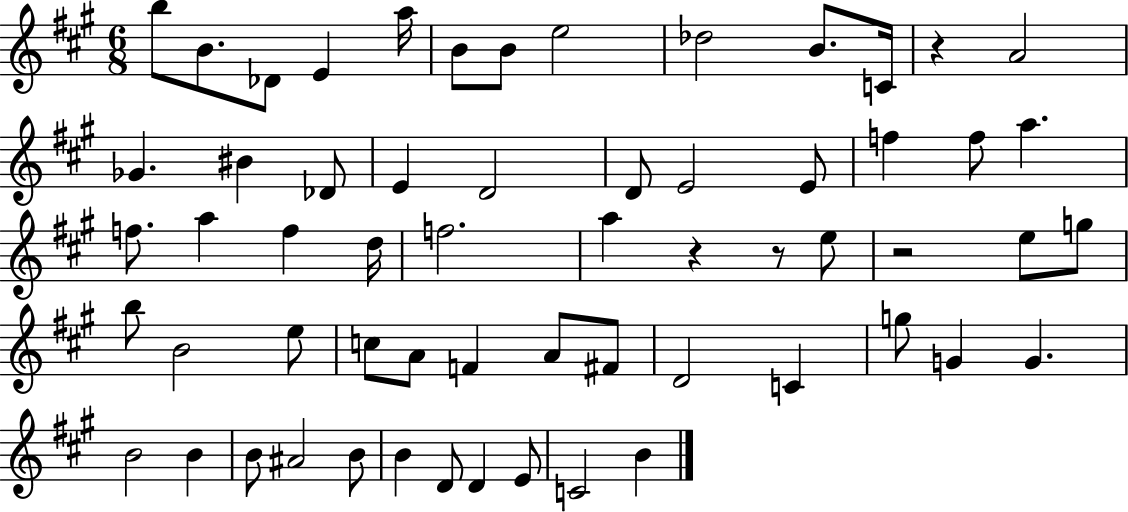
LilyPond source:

{
  \clef treble
  \numericTimeSignature
  \time 6/8
  \key a \major
  b''8 b'8. des'8 e'4 a''16 | b'8 b'8 e''2 | des''2 b'8. c'16 | r4 a'2 | \break ges'4. bis'4 des'8 | e'4 d'2 | d'8 e'2 e'8 | f''4 f''8 a''4. | \break f''8. a''4 f''4 d''16 | f''2. | a''4 r4 r8 e''8 | r2 e''8 g''8 | \break b''8 b'2 e''8 | c''8 a'8 f'4 a'8 fis'8 | d'2 c'4 | g''8 g'4 g'4. | \break b'2 b'4 | b'8 ais'2 b'8 | b'4 d'8 d'4 e'8 | c'2 b'4 | \break \bar "|."
}